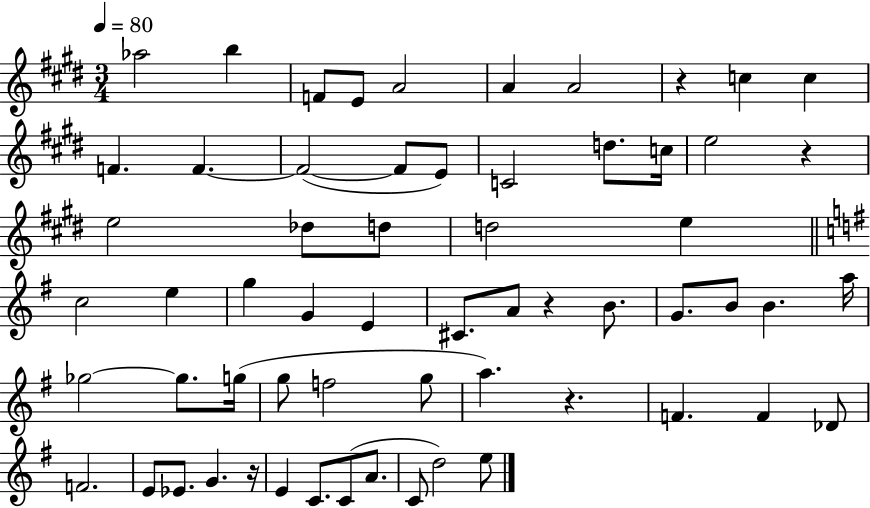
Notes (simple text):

Ab5/h B5/q F4/e E4/e A4/h A4/q A4/h R/q C5/q C5/q F4/q. F4/q. F4/h F4/e E4/e C4/h D5/e. C5/s E5/h R/q E5/h Db5/e D5/e D5/h E5/q C5/h E5/q G5/q G4/q E4/q C#4/e. A4/e R/q B4/e. G4/e. B4/e B4/q. A5/s Gb5/h Gb5/e. G5/s G5/e F5/h G5/e A5/q. R/q. F4/q. F4/q Db4/e F4/h. E4/e Eb4/e. G4/q. R/s E4/q C4/e. C4/e A4/e. C4/e D5/h E5/e